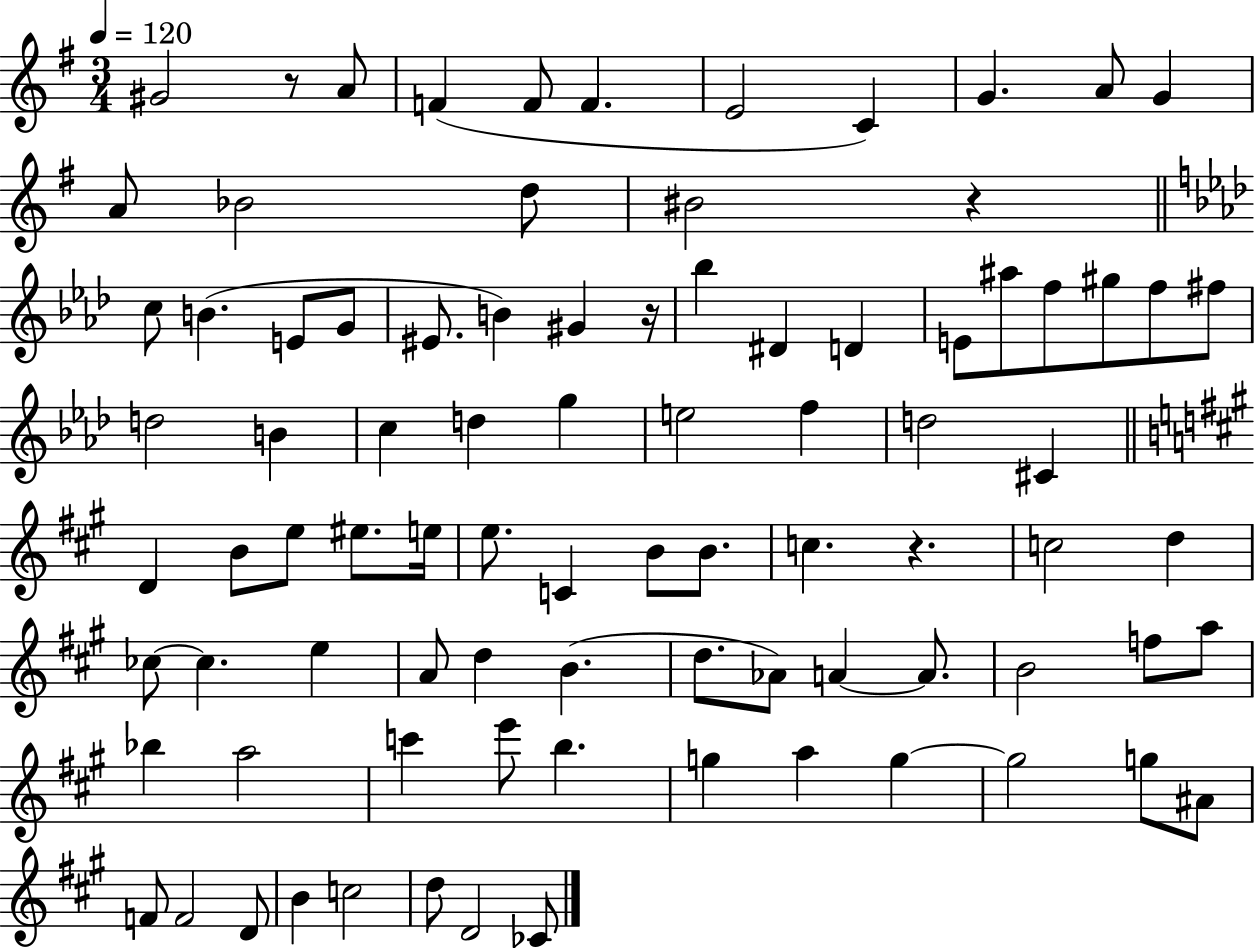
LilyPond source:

{
  \clef treble
  \numericTimeSignature
  \time 3/4
  \key g \major
  \tempo 4 = 120
  gis'2 r8 a'8 | f'4( f'8 f'4. | e'2 c'4) | g'4. a'8 g'4 | \break a'8 bes'2 d''8 | bis'2 r4 | \bar "||" \break \key aes \major c''8 b'4.( e'8 g'8 | eis'8. b'4) gis'4 r16 | bes''4 dis'4 d'4 | e'8 ais''8 f''8 gis''8 f''8 fis''8 | \break d''2 b'4 | c''4 d''4 g''4 | e''2 f''4 | d''2 cis'4 | \break \bar "||" \break \key a \major d'4 b'8 e''8 eis''8. e''16 | e''8. c'4 b'8 b'8. | c''4. r4. | c''2 d''4 | \break ces''8~ ces''4. e''4 | a'8 d''4 b'4.( | d''8. aes'8) a'4~ a'8. | b'2 f''8 a''8 | \break bes''4 a''2 | c'''4 e'''8 b''4. | g''4 a''4 g''4~ | g''2 g''8 ais'8 | \break f'8 f'2 d'8 | b'4 c''2 | d''8 d'2 ces'8 | \bar "|."
}